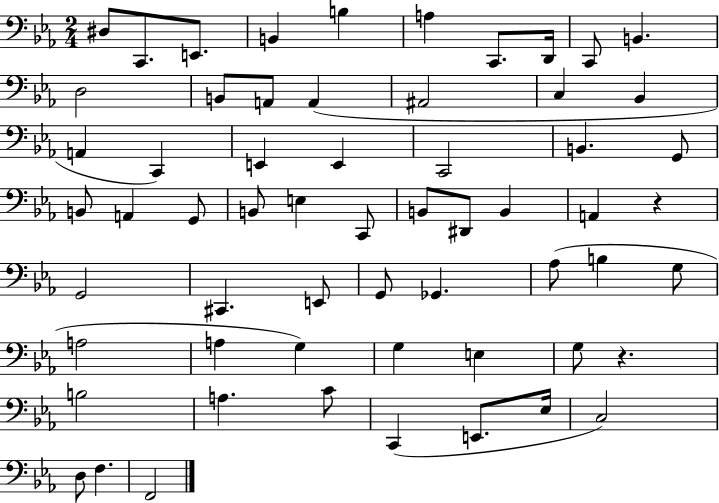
X:1
T:
M:2/4
L:1/8
K:Eb clef=bass
^D, C,,3/2 =E,,3/2 | =B,,2 =B,2 | =A,2 C,,3/2 D,,/2 | C,, =B,,3 |
D,4 | =B,, =A,, (=A,,2 | ^A,,4 | C,2 B,,2 |
=A,,2 C,,2) | =E,,2 =E,,2 | C,,4 | =B,,3 G,, |
=B,, =A,,2 G,, | =B,, =E,2 C,, | =B,, ^D,, =B,,2 | =A,,2 z2 |
G,,4 | ^C,,3 =E,, | G,, _G,,3 | (A, =B,2 G, |
=A,4 | =A,2 G,2) | G,2 =E,2 | G, z3 |
=B,4 | =A,3 C | (C,,2 =E,,3/2 _E,/2 | C,4) |
D, F,3 | F,,4 |]